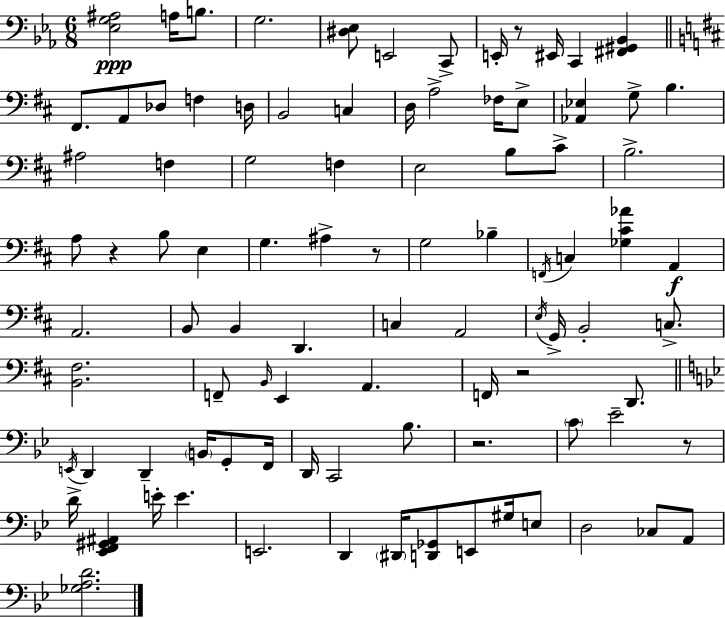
X:1
T:
M:6/8
L:1/8
K:Cm clef=bass
!ppp![E,G,^A,]4 =A,/2 =B,3/2 | G,6 | [^D,E,] =E,,4 !accent!C,, | .=E,,/2 z ^E,,/2 C,,2 [^F,,^G,,B,,]2 ||
K:D clef=bass
F,,3/2 A,, _D, =F,2 =D,/2 | B,,4 =C,2 | D,/2 !accent!A,4 _F,/2 !accent!E, | [_A,,_E,]2 !accent!G, B,3 |
^A,4 =F,2 | G,4 =F,2 | E,4 B, !accent!C | !accent!B,6 |
A, z2 B, E,2 | G,3 !accent!^A,2 z | G,4 !tenuto!_B,2 | {/=F,,/2} =C,2 [_G,^C_A]2 !f!=A,,2 |
A,,6 | B,, B,,2 D,,3 | =C,2 A,,4 | {/E,/2} !accent!G,,/2 .B,,4 !accent!=C,3/2 |
[B,,F,]6 | !tenuto!=F,, {B,,/2} E,,2 A,,3 | =F,,/2 z4 D,,3/2 ||
K:Gm clef=bass
{/=E,,/2} D,,2 !tenuto!D,,2 =B,,/2 .G,, F,,/2 | D,,/2 C,,4 B,3/2 | z6 | C !tenuto!E4 z |
!accent!D/2 [E,,F,,^G,,^A,,]2 .=E/2 =E3 | =E,,6 | D,,2 ^D,,/2 [=D,,_G,,] =E,, ^G,/2 =E, | D,4 _C, A,, |
[_G,A,D]6 |]